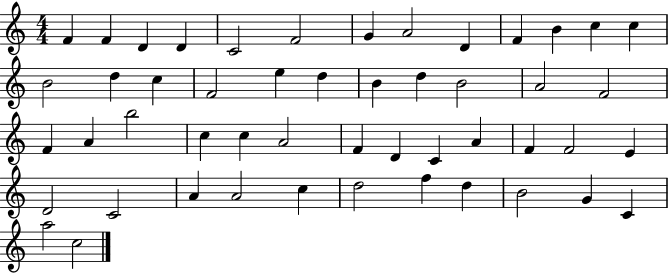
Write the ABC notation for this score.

X:1
T:
M:4/4
L:1/8
K:C
F2 F2 D2 D2 | C4 F4 | G2 A4 D2 | F2 B2 c2 c2 |
B4 d2 c2 | F4 e2 d2 | B2 d2 B4 | A4 F4 |
F2 A2 b4 | c2 c2 A4 | F2 D2 C2 A2 | F2 F4 E2 |
D4 C4 | A2 A4 c2 | d4 f2 d2 | B4 G2 C2 |
a4 c4 |]